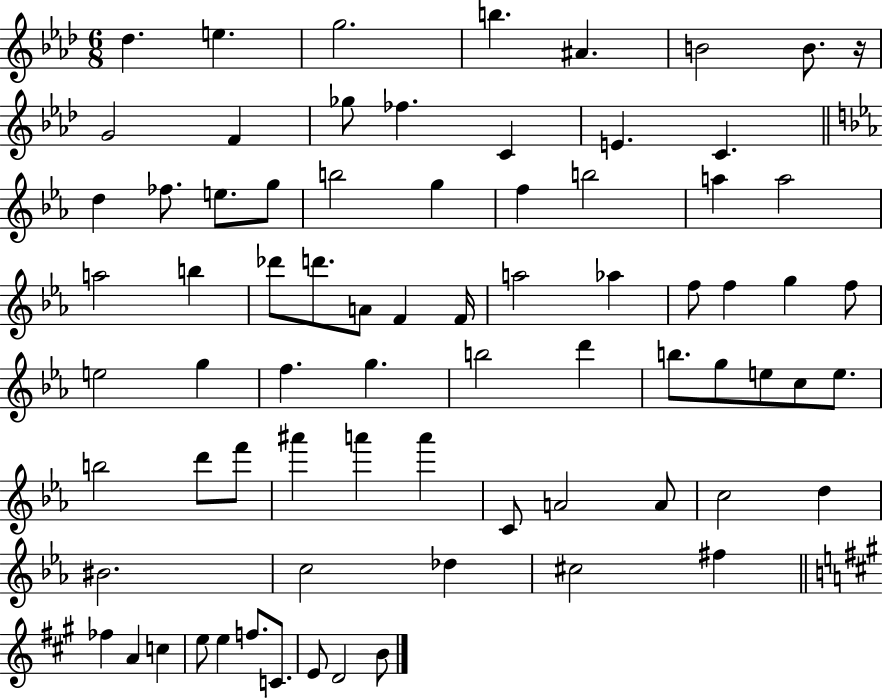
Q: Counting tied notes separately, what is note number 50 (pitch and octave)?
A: D6